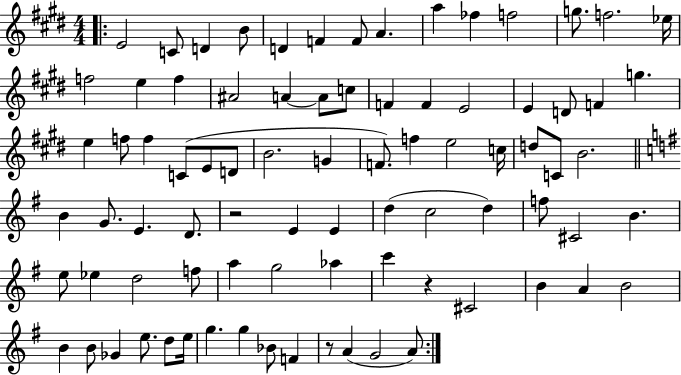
E4/h C4/e D4/q B4/e D4/q F4/q F4/e A4/q. A5/q Fb5/q F5/h G5/e. F5/h. Eb5/s F5/h E5/q F5/q A#4/h A4/q A4/e C5/e F4/q F4/q E4/h E4/q D4/e F4/q G5/q. E5/q F5/e F5/q C4/e E4/e D4/e B4/h. G4/q F4/e. F5/q E5/h C5/s D5/e C4/e B4/h. B4/q G4/e. E4/q. D4/e. R/h E4/q E4/q D5/q C5/h D5/q F5/e C#4/h B4/q. E5/e Eb5/q D5/h F5/e A5/q G5/h Ab5/q C6/q R/q C#4/h B4/q A4/q B4/h B4/q B4/e Gb4/q E5/e. D5/e E5/s G5/q. G5/q Bb4/e F4/q R/e A4/q G4/h A4/e